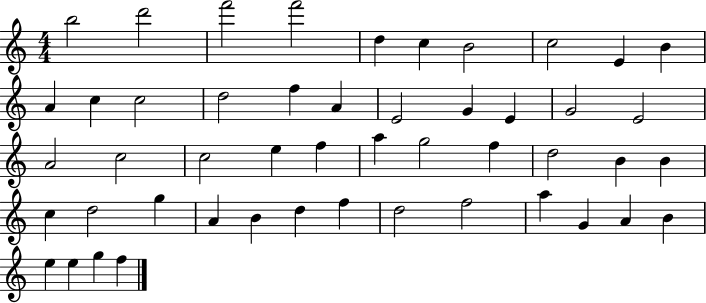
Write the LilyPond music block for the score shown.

{
  \clef treble
  \numericTimeSignature
  \time 4/4
  \key c \major
  b''2 d'''2 | f'''2 f'''2 | d''4 c''4 b'2 | c''2 e'4 b'4 | \break a'4 c''4 c''2 | d''2 f''4 a'4 | e'2 g'4 e'4 | g'2 e'2 | \break a'2 c''2 | c''2 e''4 f''4 | a''4 g''2 f''4 | d''2 b'4 b'4 | \break c''4 d''2 g''4 | a'4 b'4 d''4 f''4 | d''2 f''2 | a''4 g'4 a'4 b'4 | \break e''4 e''4 g''4 f''4 | \bar "|."
}